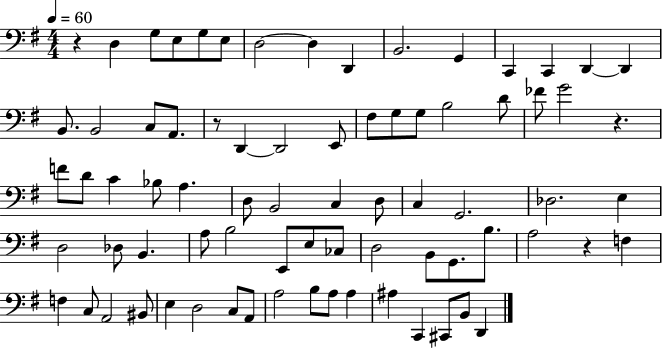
R/q D3/q G3/e E3/e G3/e E3/e D3/h D3/q D2/q B2/h. G2/q C2/q C2/q D2/q D2/q B2/e. B2/h C3/e A2/e. R/e D2/q D2/h E2/e F#3/e G3/e G3/e B3/h D4/e Fb4/e G4/h R/q. F4/e D4/e C4/q Bb3/e A3/q. D3/e B2/h C3/q D3/e C3/q G2/h. Db3/h. E3/q D3/h Db3/e B2/q. A3/e B3/h E2/e E3/e Cb3/e D3/h B2/e G2/e. B3/e. A3/h R/q F3/q F3/q C3/e A2/h B#2/e E3/q D3/h C3/e A2/e A3/h B3/e A3/e A3/q A#3/q C2/q C#2/e B2/e D2/q